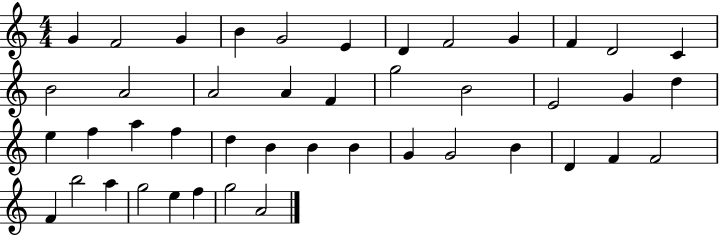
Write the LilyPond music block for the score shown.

{
  \clef treble
  \numericTimeSignature
  \time 4/4
  \key c \major
  g'4 f'2 g'4 | b'4 g'2 e'4 | d'4 f'2 g'4 | f'4 d'2 c'4 | \break b'2 a'2 | a'2 a'4 f'4 | g''2 b'2 | e'2 g'4 d''4 | \break e''4 f''4 a''4 f''4 | d''4 b'4 b'4 b'4 | g'4 g'2 b'4 | d'4 f'4 f'2 | \break f'4 b''2 a''4 | g''2 e''4 f''4 | g''2 a'2 | \bar "|."
}